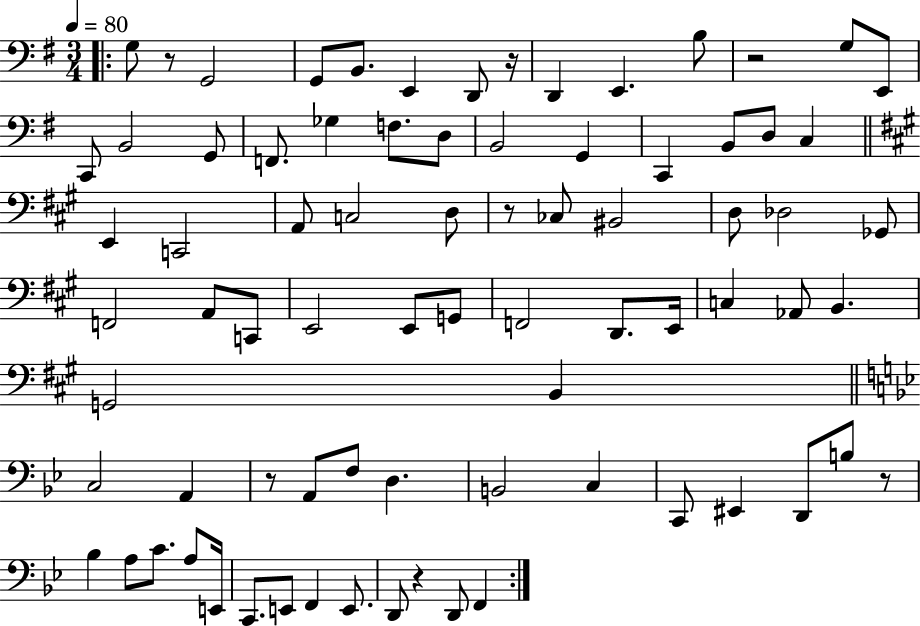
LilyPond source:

{
  \clef bass
  \numericTimeSignature
  \time 3/4
  \key g \major
  \tempo 4 = 80
  \repeat volta 2 { \bar ".|:" g8 r8 g,2 | g,8 b,8. e,4 d,8 r16 | d,4 e,4. b8 | r2 g8 e,8 | \break c,8 b,2 g,8 | f,8. ges4 f8. d8 | b,2 g,4 | c,4 b,8 d8 c4 | \break \bar "||" \break \key a \major e,4 c,2 | a,8 c2 d8 | r8 ces8 bis,2 | d8 des2 ges,8 | \break f,2 a,8 c,8 | e,2 e,8 g,8 | f,2 d,8. e,16 | c4 aes,8 b,4. | \break g,2 b,4 | \bar "||" \break \key bes \major c2 a,4 | r8 a,8 f8 d4. | b,2 c4 | c,8 eis,4 d,8 b8 r8 | \break bes4 a8 c'8. a8 e,16 | c,8. e,8 f,4 e,8. | d,8 r4 d,8 f,4 | }
}